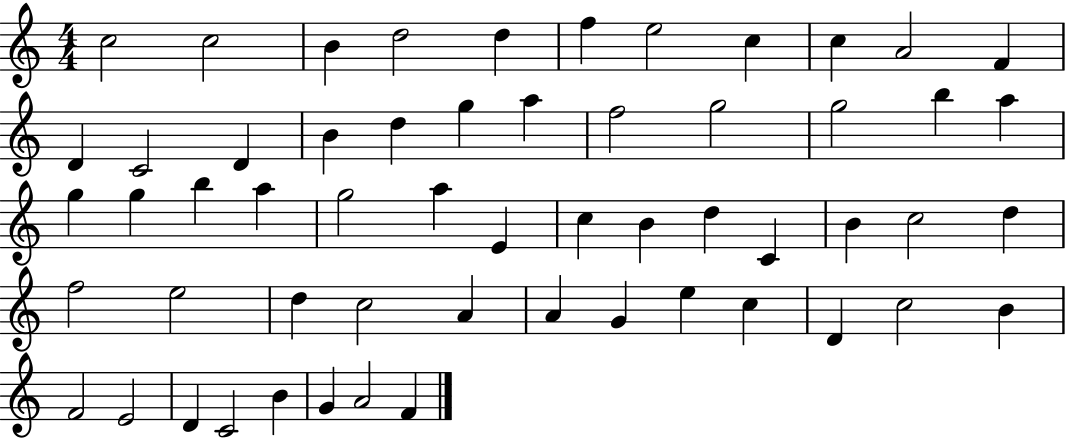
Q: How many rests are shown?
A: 0